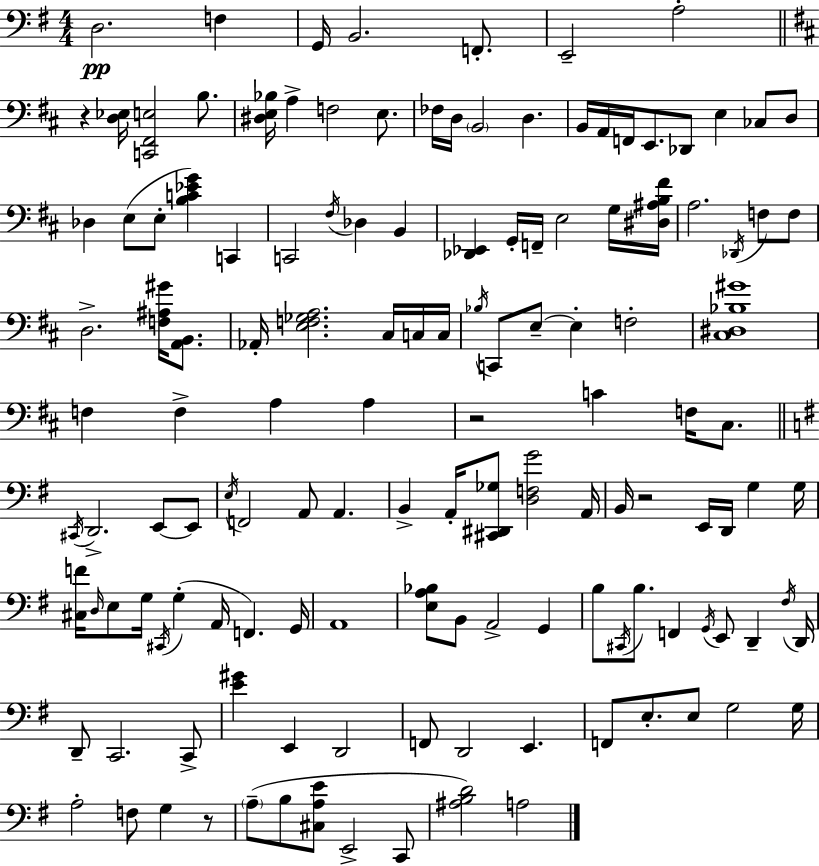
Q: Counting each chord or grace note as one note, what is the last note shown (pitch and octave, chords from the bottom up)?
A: A3